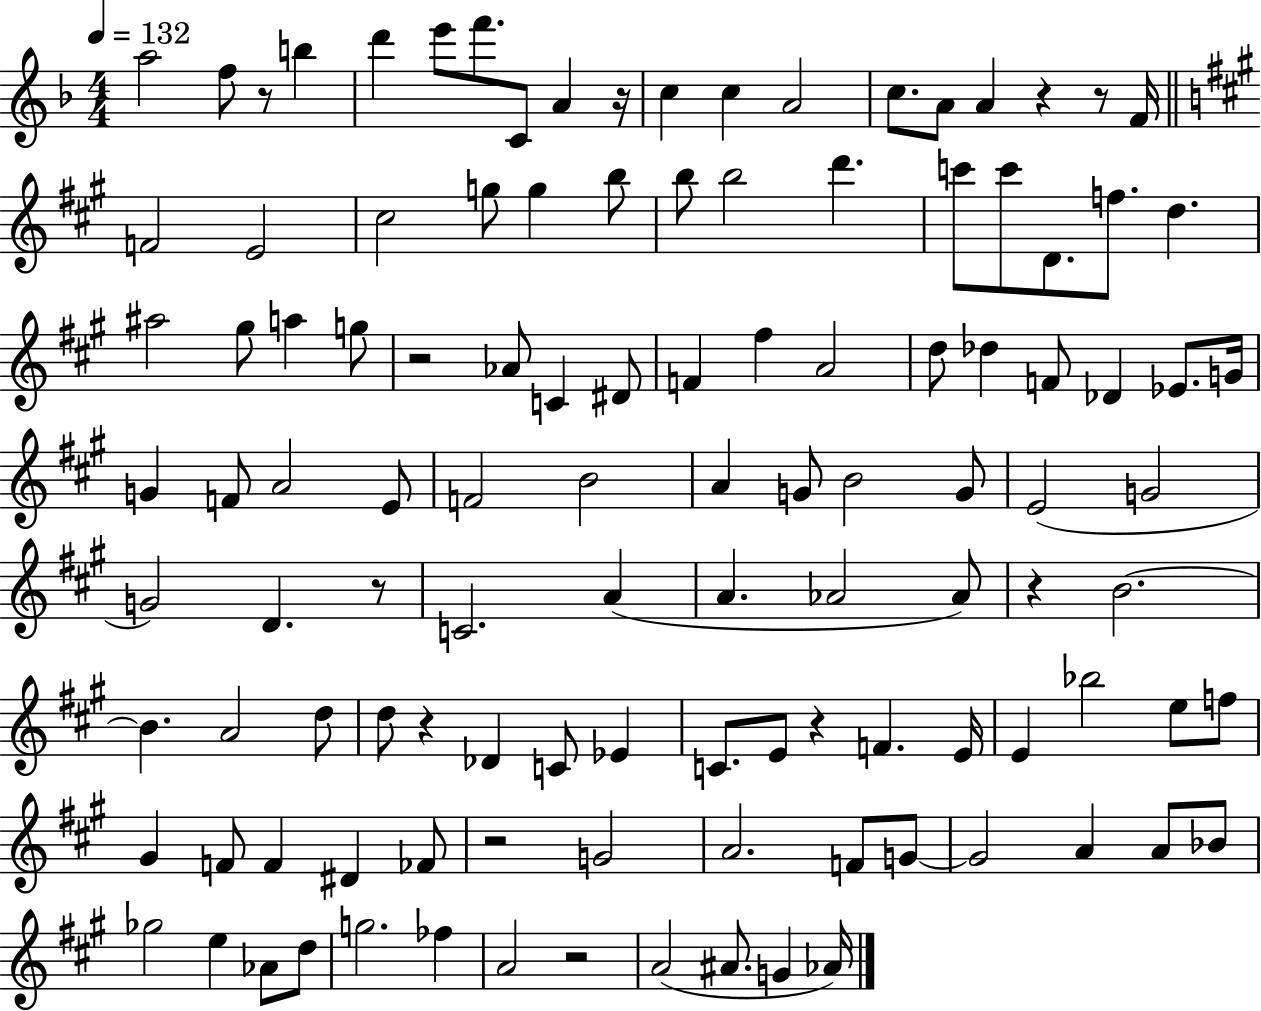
{
  \clef treble
  \numericTimeSignature
  \time 4/4
  \key f \major
  \tempo 4 = 132
  a''2 f''8 r8 b''4 | d'''4 e'''8 f'''8. c'8 a'4 r16 | c''4 c''4 a'2 | c''8. a'8 a'4 r4 r8 f'16 | \break \bar "||" \break \key a \major f'2 e'2 | cis''2 g''8 g''4 b''8 | b''8 b''2 d'''4. | c'''8 c'''8 d'8. f''8. d''4. | \break ais''2 gis''8 a''4 g''8 | r2 aes'8 c'4 dis'8 | f'4 fis''4 a'2 | d''8 des''4 f'8 des'4 ees'8. g'16 | \break g'4 f'8 a'2 e'8 | f'2 b'2 | a'4 g'8 b'2 g'8 | e'2( g'2 | \break g'2) d'4. r8 | c'2. a'4( | a'4. aes'2 aes'8) | r4 b'2.~ | \break b'4. a'2 d''8 | d''8 r4 des'4 c'8 ees'4 | c'8. e'8 r4 f'4. e'16 | e'4 bes''2 e''8 f''8 | \break gis'4 f'8 f'4 dis'4 fes'8 | r2 g'2 | a'2. f'8 g'8~ | g'2 a'4 a'8 bes'8 | \break ges''2 e''4 aes'8 d''8 | g''2. fes''4 | a'2 r2 | a'2( ais'8. g'4 aes'16) | \break \bar "|."
}